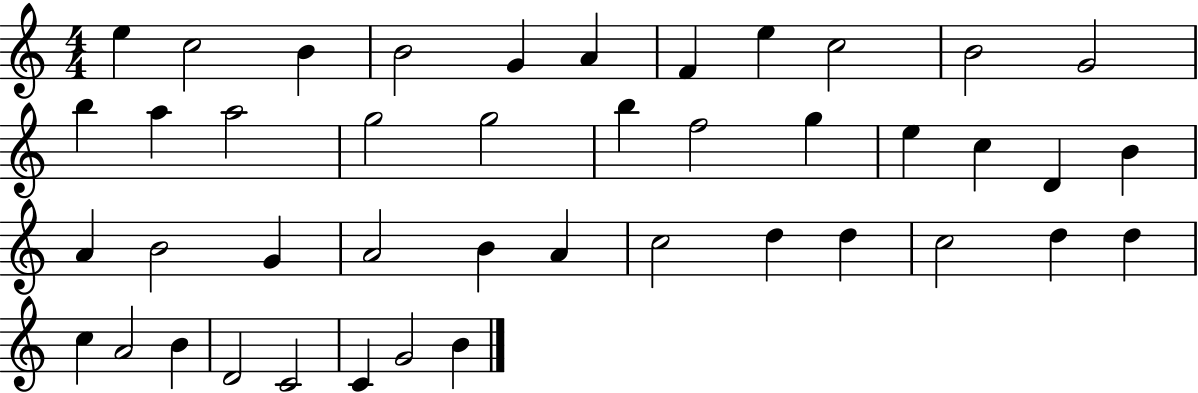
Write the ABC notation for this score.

X:1
T:
M:4/4
L:1/8
K:C
e2 c4 B2 | B4 G2 A2 | F2 e2 c4 | B4 G4 |
b2 a2 a4 | g4 g4 | b2 f4 g2 | e2 c2 D2 B2 |
A2 B4 G2 | A4 B2 A2 | c4 d2 d2 | c4 d2 d2 |
c2 A4 B2 | D4 C4 | C2 G4 B2 |]